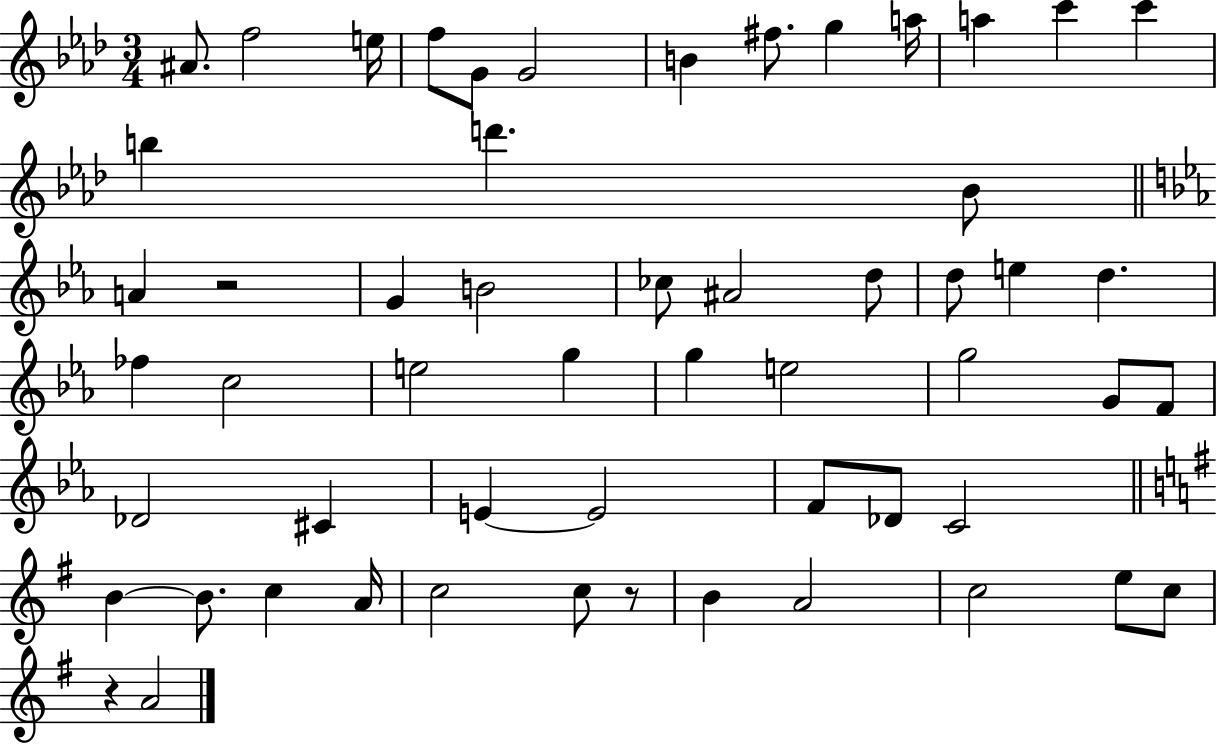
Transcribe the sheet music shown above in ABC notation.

X:1
T:
M:3/4
L:1/8
K:Ab
^A3/2 f4 =e/2 | f G G4 | =B2 ^f3/2 g2 =a/2 | =a2 c'2 c'2 |
=b2 =d'3 _B ||
K:Cm
=A2 z4 | G2 =B4 | _c ^A4 d | d =e2 d3 |
_f2 c4 | =e4 g2 | g2 =e4 | g4 G F |
_D4 ^C2 | =E2- =E4 | F _D C4 ||
K:Em
B2- B3/2 c2 A/2 | c4 c z | B2 A4 | c4 e c |
z2 A4 |]